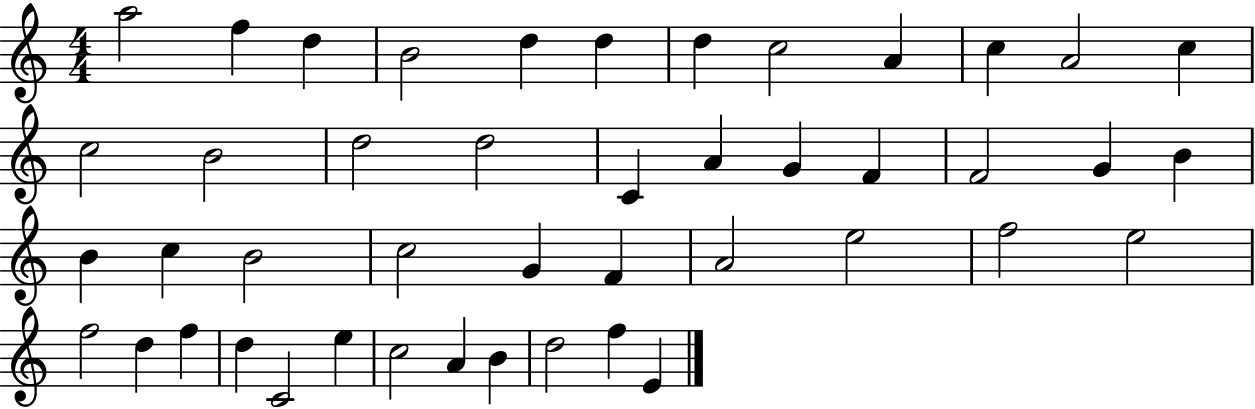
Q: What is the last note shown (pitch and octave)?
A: E4